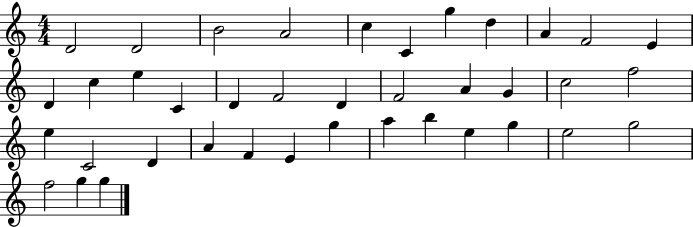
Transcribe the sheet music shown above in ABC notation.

X:1
T:
M:4/4
L:1/8
K:C
D4 D4 | B4 A4 | c2 C2 g2 d2 | A2 F4 E2 |
D2 c2 e2 C2 | D2 F4 D2 | F4 A2 G2 | c4 f4 |
e2 C4 D2 | A2 F2 E2 g2 | a2 b2 e2 g2 | e4 g4 |
f4 g2 g2 |]